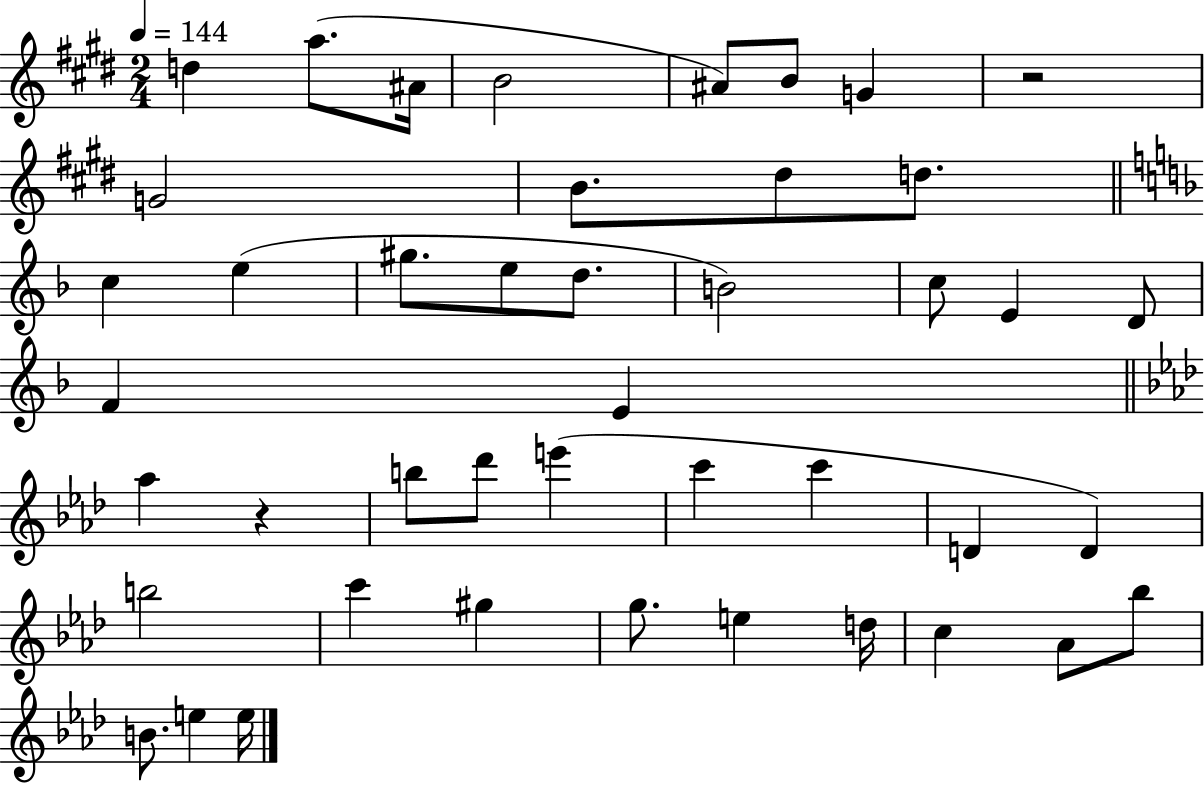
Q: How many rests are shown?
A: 2